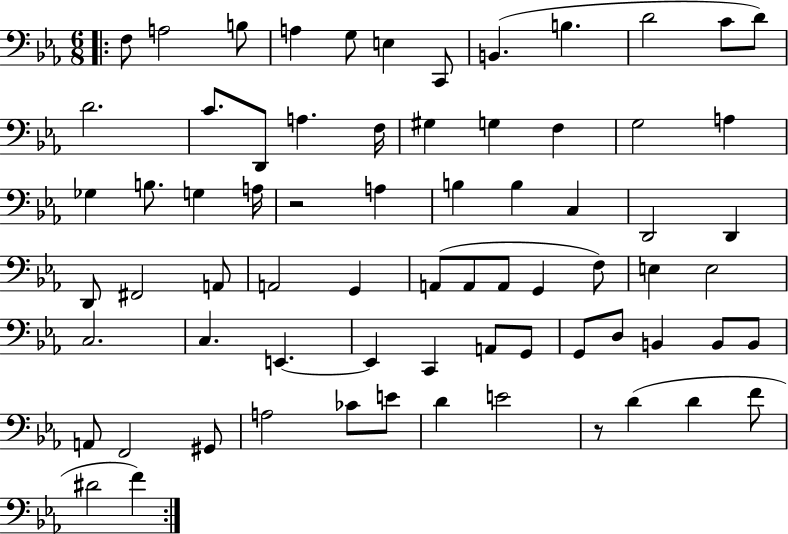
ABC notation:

X:1
T:
M:6/8
L:1/8
K:Eb clef=bass
|: F, =A,4 =B, | =A,2 G, =E,2 C,, | (=B,,3 =B,3 | D4 C D) |
D6 | C3/2 D,, =A,3 F,/2 | ^G,2 =G,2 F,2 | G,4 =A,2 |
_G,2 =B,3/2 =G,2 =A,/2 | z4 =A,2 | =B,2 =B,2 C,2 | D,,4 D,,2 |
D,, ^F,,4 =A,, | =A,,4 G,,2 | (=A,, =A,, =A,, G,,2 F,) | =E,2 =E,4 |
C,6 | C,3 =E,,3- | =E,,2 C,,2 =A,, G,, | G,, D, =B,,2 =B,, =B,, |
=A,, F,,4 ^G,, | =A,4 _C =E | D2 =E4 | z (D2 D2 F |
^D4 F2) :|